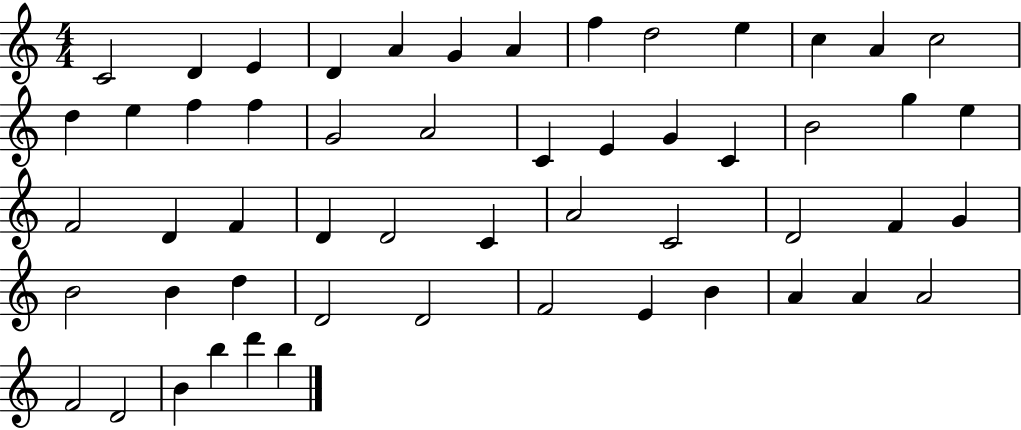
{
  \clef treble
  \numericTimeSignature
  \time 4/4
  \key c \major
  c'2 d'4 e'4 | d'4 a'4 g'4 a'4 | f''4 d''2 e''4 | c''4 a'4 c''2 | \break d''4 e''4 f''4 f''4 | g'2 a'2 | c'4 e'4 g'4 c'4 | b'2 g''4 e''4 | \break f'2 d'4 f'4 | d'4 d'2 c'4 | a'2 c'2 | d'2 f'4 g'4 | \break b'2 b'4 d''4 | d'2 d'2 | f'2 e'4 b'4 | a'4 a'4 a'2 | \break f'2 d'2 | b'4 b''4 d'''4 b''4 | \bar "|."
}